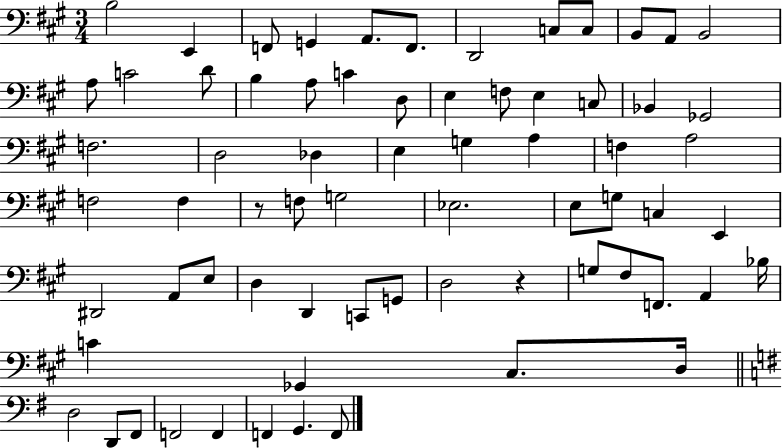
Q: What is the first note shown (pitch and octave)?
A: B3